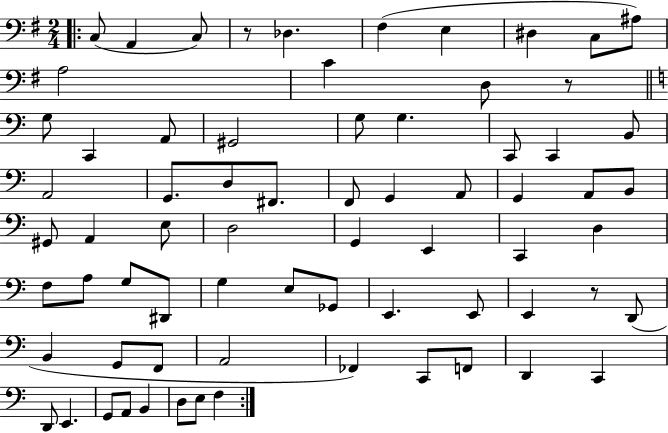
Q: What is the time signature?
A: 2/4